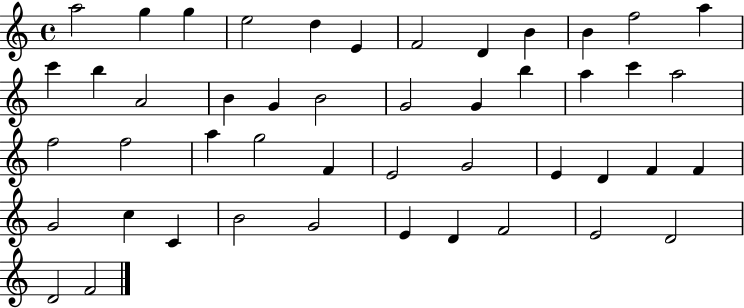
{
  \clef treble
  \time 4/4
  \defaultTimeSignature
  \key c \major
  a''2 g''4 g''4 | e''2 d''4 e'4 | f'2 d'4 b'4 | b'4 f''2 a''4 | \break c'''4 b''4 a'2 | b'4 g'4 b'2 | g'2 g'4 b''4 | a''4 c'''4 a''2 | \break f''2 f''2 | a''4 g''2 f'4 | e'2 g'2 | e'4 d'4 f'4 f'4 | \break g'2 c''4 c'4 | b'2 g'2 | e'4 d'4 f'2 | e'2 d'2 | \break d'2 f'2 | \bar "|."
}